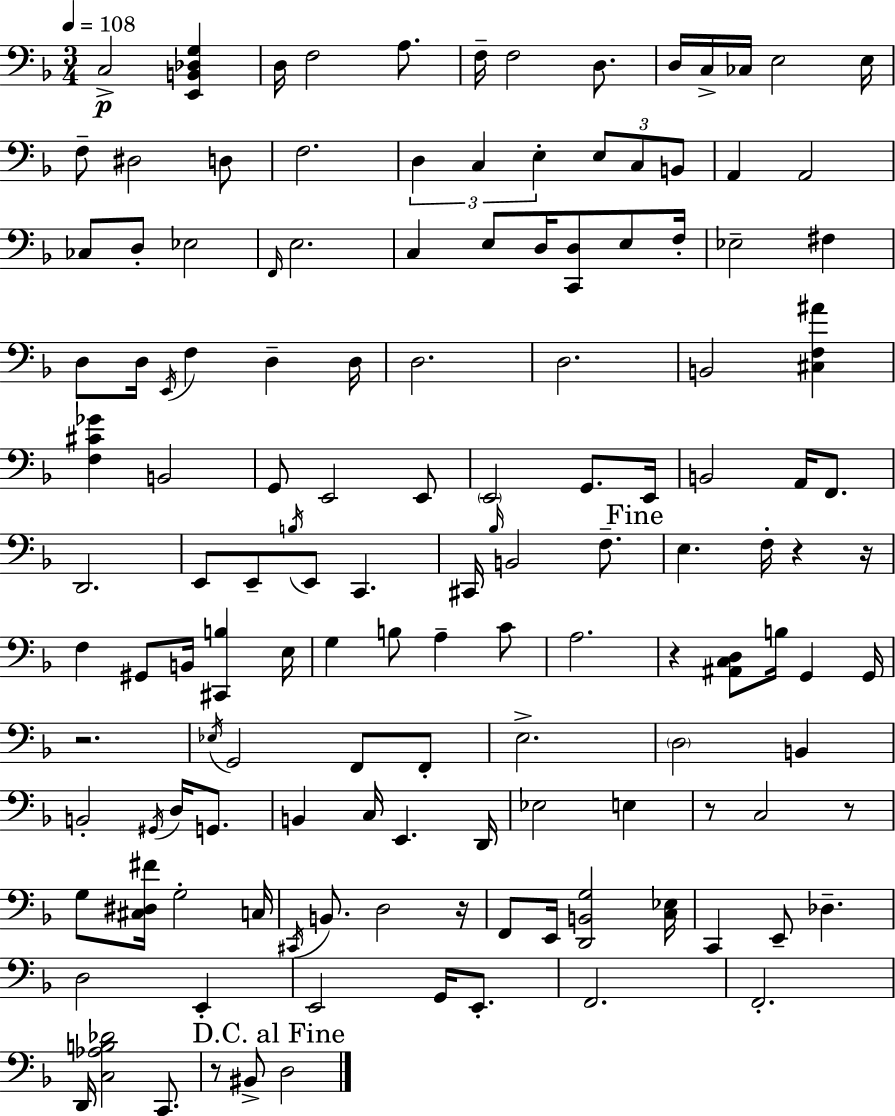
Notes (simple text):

C3/h [E2,B2,Db3,G3]/q D3/s F3/h A3/e. F3/s F3/h D3/e. D3/s C3/s Cb3/s E3/h E3/s F3/e D#3/h D3/e F3/h. 3(D3/q C3/q E3/q) 3(E3/e C3/e B2/e) A2/q A2/h Cb3/e D3/e Eb3/h {F2/s} E3/h. C3/q E3/e D3/s [C2,D3]/e E3/e F3/s Eb3/h F#3/q D3/e D3/s {E2/s} F3/q D3/q D3/s D3/h. D3/h. B2/h [C#3,F3,A#4]/q [F3,C#4,Gb4]/q B2/h G2/e E2/h E2/e E2/h G2/e. E2/s B2/h A2/s F2/e. D2/h. E2/e E2/e {B3/s} E2/e C2/q. C#2/s {Bb3/s} B2/h F3/e. E3/q. F3/s R/q R/s F3/q G#2/e B2/s [C#2,B3]/q E3/s G3/q B3/e A3/q C4/e A3/h. R/q [A#2,C3,D3]/e B3/s G2/q G2/s R/h. {Eb3/s} G2/h F2/e F2/e E3/h. D3/h B2/q B2/h {G#2/s} D3/s G2/e. B2/q C3/s E2/q. D2/s Eb3/h E3/q R/e C3/h R/e G3/e [C#3,D#3,F#4]/s G3/h C3/s {C#2/s} B2/e. D3/h R/s F2/e E2/s [D2,B2,G3]/h [C3,Eb3]/s C2/q E2/e Db3/q. D3/h E2/q E2/h G2/s E2/e. F2/h. F2/h. D2/s [C3,Ab3,B3,Db4]/h C2/e. R/e B#2/e D3/h